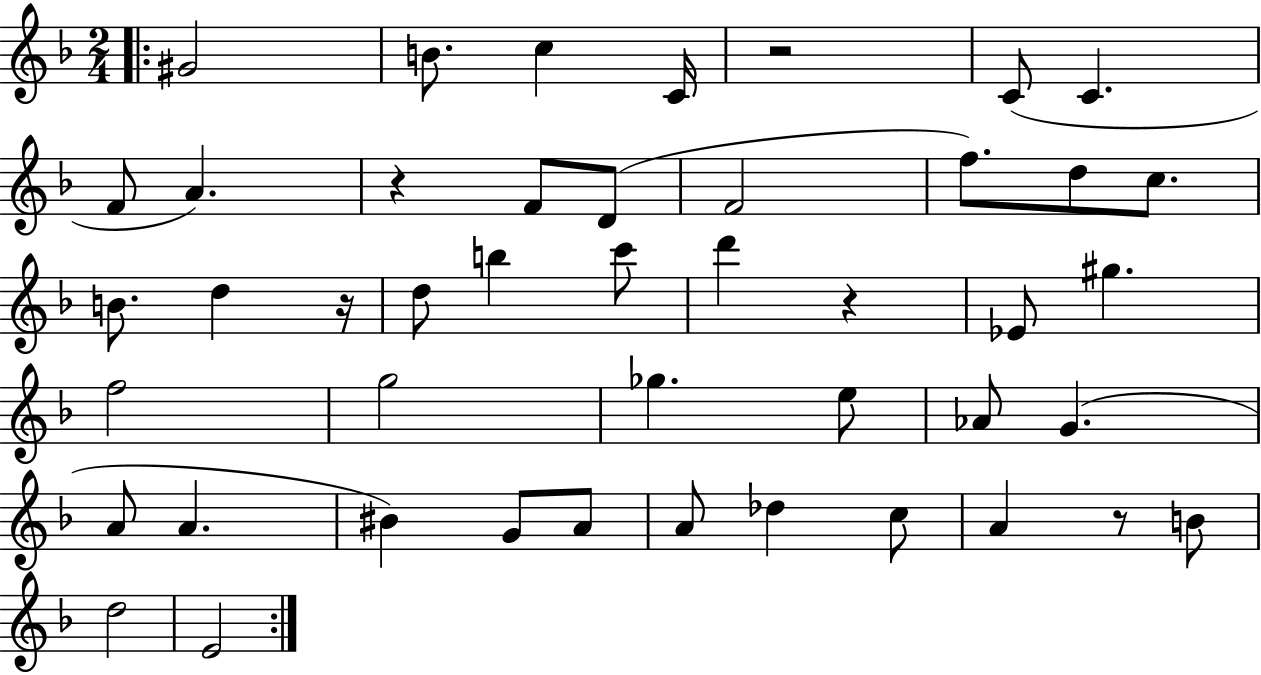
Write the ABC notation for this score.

X:1
T:
M:2/4
L:1/8
K:F
|: ^G4 | =B3/2 c2 C/2 | z4 | (C C3 |
F A3) | z2 F (D | F4 | f3/2) d c3/2 |
=B3/2 d2 z/2 | d =b2 c' | d'2 z2 | _E ^g3 |
f4 | g4 | _g3 e | _A (G3 |
A A3 | ^B2) G A | A _d2 c | A2 z =B |
d4 | E4 :|